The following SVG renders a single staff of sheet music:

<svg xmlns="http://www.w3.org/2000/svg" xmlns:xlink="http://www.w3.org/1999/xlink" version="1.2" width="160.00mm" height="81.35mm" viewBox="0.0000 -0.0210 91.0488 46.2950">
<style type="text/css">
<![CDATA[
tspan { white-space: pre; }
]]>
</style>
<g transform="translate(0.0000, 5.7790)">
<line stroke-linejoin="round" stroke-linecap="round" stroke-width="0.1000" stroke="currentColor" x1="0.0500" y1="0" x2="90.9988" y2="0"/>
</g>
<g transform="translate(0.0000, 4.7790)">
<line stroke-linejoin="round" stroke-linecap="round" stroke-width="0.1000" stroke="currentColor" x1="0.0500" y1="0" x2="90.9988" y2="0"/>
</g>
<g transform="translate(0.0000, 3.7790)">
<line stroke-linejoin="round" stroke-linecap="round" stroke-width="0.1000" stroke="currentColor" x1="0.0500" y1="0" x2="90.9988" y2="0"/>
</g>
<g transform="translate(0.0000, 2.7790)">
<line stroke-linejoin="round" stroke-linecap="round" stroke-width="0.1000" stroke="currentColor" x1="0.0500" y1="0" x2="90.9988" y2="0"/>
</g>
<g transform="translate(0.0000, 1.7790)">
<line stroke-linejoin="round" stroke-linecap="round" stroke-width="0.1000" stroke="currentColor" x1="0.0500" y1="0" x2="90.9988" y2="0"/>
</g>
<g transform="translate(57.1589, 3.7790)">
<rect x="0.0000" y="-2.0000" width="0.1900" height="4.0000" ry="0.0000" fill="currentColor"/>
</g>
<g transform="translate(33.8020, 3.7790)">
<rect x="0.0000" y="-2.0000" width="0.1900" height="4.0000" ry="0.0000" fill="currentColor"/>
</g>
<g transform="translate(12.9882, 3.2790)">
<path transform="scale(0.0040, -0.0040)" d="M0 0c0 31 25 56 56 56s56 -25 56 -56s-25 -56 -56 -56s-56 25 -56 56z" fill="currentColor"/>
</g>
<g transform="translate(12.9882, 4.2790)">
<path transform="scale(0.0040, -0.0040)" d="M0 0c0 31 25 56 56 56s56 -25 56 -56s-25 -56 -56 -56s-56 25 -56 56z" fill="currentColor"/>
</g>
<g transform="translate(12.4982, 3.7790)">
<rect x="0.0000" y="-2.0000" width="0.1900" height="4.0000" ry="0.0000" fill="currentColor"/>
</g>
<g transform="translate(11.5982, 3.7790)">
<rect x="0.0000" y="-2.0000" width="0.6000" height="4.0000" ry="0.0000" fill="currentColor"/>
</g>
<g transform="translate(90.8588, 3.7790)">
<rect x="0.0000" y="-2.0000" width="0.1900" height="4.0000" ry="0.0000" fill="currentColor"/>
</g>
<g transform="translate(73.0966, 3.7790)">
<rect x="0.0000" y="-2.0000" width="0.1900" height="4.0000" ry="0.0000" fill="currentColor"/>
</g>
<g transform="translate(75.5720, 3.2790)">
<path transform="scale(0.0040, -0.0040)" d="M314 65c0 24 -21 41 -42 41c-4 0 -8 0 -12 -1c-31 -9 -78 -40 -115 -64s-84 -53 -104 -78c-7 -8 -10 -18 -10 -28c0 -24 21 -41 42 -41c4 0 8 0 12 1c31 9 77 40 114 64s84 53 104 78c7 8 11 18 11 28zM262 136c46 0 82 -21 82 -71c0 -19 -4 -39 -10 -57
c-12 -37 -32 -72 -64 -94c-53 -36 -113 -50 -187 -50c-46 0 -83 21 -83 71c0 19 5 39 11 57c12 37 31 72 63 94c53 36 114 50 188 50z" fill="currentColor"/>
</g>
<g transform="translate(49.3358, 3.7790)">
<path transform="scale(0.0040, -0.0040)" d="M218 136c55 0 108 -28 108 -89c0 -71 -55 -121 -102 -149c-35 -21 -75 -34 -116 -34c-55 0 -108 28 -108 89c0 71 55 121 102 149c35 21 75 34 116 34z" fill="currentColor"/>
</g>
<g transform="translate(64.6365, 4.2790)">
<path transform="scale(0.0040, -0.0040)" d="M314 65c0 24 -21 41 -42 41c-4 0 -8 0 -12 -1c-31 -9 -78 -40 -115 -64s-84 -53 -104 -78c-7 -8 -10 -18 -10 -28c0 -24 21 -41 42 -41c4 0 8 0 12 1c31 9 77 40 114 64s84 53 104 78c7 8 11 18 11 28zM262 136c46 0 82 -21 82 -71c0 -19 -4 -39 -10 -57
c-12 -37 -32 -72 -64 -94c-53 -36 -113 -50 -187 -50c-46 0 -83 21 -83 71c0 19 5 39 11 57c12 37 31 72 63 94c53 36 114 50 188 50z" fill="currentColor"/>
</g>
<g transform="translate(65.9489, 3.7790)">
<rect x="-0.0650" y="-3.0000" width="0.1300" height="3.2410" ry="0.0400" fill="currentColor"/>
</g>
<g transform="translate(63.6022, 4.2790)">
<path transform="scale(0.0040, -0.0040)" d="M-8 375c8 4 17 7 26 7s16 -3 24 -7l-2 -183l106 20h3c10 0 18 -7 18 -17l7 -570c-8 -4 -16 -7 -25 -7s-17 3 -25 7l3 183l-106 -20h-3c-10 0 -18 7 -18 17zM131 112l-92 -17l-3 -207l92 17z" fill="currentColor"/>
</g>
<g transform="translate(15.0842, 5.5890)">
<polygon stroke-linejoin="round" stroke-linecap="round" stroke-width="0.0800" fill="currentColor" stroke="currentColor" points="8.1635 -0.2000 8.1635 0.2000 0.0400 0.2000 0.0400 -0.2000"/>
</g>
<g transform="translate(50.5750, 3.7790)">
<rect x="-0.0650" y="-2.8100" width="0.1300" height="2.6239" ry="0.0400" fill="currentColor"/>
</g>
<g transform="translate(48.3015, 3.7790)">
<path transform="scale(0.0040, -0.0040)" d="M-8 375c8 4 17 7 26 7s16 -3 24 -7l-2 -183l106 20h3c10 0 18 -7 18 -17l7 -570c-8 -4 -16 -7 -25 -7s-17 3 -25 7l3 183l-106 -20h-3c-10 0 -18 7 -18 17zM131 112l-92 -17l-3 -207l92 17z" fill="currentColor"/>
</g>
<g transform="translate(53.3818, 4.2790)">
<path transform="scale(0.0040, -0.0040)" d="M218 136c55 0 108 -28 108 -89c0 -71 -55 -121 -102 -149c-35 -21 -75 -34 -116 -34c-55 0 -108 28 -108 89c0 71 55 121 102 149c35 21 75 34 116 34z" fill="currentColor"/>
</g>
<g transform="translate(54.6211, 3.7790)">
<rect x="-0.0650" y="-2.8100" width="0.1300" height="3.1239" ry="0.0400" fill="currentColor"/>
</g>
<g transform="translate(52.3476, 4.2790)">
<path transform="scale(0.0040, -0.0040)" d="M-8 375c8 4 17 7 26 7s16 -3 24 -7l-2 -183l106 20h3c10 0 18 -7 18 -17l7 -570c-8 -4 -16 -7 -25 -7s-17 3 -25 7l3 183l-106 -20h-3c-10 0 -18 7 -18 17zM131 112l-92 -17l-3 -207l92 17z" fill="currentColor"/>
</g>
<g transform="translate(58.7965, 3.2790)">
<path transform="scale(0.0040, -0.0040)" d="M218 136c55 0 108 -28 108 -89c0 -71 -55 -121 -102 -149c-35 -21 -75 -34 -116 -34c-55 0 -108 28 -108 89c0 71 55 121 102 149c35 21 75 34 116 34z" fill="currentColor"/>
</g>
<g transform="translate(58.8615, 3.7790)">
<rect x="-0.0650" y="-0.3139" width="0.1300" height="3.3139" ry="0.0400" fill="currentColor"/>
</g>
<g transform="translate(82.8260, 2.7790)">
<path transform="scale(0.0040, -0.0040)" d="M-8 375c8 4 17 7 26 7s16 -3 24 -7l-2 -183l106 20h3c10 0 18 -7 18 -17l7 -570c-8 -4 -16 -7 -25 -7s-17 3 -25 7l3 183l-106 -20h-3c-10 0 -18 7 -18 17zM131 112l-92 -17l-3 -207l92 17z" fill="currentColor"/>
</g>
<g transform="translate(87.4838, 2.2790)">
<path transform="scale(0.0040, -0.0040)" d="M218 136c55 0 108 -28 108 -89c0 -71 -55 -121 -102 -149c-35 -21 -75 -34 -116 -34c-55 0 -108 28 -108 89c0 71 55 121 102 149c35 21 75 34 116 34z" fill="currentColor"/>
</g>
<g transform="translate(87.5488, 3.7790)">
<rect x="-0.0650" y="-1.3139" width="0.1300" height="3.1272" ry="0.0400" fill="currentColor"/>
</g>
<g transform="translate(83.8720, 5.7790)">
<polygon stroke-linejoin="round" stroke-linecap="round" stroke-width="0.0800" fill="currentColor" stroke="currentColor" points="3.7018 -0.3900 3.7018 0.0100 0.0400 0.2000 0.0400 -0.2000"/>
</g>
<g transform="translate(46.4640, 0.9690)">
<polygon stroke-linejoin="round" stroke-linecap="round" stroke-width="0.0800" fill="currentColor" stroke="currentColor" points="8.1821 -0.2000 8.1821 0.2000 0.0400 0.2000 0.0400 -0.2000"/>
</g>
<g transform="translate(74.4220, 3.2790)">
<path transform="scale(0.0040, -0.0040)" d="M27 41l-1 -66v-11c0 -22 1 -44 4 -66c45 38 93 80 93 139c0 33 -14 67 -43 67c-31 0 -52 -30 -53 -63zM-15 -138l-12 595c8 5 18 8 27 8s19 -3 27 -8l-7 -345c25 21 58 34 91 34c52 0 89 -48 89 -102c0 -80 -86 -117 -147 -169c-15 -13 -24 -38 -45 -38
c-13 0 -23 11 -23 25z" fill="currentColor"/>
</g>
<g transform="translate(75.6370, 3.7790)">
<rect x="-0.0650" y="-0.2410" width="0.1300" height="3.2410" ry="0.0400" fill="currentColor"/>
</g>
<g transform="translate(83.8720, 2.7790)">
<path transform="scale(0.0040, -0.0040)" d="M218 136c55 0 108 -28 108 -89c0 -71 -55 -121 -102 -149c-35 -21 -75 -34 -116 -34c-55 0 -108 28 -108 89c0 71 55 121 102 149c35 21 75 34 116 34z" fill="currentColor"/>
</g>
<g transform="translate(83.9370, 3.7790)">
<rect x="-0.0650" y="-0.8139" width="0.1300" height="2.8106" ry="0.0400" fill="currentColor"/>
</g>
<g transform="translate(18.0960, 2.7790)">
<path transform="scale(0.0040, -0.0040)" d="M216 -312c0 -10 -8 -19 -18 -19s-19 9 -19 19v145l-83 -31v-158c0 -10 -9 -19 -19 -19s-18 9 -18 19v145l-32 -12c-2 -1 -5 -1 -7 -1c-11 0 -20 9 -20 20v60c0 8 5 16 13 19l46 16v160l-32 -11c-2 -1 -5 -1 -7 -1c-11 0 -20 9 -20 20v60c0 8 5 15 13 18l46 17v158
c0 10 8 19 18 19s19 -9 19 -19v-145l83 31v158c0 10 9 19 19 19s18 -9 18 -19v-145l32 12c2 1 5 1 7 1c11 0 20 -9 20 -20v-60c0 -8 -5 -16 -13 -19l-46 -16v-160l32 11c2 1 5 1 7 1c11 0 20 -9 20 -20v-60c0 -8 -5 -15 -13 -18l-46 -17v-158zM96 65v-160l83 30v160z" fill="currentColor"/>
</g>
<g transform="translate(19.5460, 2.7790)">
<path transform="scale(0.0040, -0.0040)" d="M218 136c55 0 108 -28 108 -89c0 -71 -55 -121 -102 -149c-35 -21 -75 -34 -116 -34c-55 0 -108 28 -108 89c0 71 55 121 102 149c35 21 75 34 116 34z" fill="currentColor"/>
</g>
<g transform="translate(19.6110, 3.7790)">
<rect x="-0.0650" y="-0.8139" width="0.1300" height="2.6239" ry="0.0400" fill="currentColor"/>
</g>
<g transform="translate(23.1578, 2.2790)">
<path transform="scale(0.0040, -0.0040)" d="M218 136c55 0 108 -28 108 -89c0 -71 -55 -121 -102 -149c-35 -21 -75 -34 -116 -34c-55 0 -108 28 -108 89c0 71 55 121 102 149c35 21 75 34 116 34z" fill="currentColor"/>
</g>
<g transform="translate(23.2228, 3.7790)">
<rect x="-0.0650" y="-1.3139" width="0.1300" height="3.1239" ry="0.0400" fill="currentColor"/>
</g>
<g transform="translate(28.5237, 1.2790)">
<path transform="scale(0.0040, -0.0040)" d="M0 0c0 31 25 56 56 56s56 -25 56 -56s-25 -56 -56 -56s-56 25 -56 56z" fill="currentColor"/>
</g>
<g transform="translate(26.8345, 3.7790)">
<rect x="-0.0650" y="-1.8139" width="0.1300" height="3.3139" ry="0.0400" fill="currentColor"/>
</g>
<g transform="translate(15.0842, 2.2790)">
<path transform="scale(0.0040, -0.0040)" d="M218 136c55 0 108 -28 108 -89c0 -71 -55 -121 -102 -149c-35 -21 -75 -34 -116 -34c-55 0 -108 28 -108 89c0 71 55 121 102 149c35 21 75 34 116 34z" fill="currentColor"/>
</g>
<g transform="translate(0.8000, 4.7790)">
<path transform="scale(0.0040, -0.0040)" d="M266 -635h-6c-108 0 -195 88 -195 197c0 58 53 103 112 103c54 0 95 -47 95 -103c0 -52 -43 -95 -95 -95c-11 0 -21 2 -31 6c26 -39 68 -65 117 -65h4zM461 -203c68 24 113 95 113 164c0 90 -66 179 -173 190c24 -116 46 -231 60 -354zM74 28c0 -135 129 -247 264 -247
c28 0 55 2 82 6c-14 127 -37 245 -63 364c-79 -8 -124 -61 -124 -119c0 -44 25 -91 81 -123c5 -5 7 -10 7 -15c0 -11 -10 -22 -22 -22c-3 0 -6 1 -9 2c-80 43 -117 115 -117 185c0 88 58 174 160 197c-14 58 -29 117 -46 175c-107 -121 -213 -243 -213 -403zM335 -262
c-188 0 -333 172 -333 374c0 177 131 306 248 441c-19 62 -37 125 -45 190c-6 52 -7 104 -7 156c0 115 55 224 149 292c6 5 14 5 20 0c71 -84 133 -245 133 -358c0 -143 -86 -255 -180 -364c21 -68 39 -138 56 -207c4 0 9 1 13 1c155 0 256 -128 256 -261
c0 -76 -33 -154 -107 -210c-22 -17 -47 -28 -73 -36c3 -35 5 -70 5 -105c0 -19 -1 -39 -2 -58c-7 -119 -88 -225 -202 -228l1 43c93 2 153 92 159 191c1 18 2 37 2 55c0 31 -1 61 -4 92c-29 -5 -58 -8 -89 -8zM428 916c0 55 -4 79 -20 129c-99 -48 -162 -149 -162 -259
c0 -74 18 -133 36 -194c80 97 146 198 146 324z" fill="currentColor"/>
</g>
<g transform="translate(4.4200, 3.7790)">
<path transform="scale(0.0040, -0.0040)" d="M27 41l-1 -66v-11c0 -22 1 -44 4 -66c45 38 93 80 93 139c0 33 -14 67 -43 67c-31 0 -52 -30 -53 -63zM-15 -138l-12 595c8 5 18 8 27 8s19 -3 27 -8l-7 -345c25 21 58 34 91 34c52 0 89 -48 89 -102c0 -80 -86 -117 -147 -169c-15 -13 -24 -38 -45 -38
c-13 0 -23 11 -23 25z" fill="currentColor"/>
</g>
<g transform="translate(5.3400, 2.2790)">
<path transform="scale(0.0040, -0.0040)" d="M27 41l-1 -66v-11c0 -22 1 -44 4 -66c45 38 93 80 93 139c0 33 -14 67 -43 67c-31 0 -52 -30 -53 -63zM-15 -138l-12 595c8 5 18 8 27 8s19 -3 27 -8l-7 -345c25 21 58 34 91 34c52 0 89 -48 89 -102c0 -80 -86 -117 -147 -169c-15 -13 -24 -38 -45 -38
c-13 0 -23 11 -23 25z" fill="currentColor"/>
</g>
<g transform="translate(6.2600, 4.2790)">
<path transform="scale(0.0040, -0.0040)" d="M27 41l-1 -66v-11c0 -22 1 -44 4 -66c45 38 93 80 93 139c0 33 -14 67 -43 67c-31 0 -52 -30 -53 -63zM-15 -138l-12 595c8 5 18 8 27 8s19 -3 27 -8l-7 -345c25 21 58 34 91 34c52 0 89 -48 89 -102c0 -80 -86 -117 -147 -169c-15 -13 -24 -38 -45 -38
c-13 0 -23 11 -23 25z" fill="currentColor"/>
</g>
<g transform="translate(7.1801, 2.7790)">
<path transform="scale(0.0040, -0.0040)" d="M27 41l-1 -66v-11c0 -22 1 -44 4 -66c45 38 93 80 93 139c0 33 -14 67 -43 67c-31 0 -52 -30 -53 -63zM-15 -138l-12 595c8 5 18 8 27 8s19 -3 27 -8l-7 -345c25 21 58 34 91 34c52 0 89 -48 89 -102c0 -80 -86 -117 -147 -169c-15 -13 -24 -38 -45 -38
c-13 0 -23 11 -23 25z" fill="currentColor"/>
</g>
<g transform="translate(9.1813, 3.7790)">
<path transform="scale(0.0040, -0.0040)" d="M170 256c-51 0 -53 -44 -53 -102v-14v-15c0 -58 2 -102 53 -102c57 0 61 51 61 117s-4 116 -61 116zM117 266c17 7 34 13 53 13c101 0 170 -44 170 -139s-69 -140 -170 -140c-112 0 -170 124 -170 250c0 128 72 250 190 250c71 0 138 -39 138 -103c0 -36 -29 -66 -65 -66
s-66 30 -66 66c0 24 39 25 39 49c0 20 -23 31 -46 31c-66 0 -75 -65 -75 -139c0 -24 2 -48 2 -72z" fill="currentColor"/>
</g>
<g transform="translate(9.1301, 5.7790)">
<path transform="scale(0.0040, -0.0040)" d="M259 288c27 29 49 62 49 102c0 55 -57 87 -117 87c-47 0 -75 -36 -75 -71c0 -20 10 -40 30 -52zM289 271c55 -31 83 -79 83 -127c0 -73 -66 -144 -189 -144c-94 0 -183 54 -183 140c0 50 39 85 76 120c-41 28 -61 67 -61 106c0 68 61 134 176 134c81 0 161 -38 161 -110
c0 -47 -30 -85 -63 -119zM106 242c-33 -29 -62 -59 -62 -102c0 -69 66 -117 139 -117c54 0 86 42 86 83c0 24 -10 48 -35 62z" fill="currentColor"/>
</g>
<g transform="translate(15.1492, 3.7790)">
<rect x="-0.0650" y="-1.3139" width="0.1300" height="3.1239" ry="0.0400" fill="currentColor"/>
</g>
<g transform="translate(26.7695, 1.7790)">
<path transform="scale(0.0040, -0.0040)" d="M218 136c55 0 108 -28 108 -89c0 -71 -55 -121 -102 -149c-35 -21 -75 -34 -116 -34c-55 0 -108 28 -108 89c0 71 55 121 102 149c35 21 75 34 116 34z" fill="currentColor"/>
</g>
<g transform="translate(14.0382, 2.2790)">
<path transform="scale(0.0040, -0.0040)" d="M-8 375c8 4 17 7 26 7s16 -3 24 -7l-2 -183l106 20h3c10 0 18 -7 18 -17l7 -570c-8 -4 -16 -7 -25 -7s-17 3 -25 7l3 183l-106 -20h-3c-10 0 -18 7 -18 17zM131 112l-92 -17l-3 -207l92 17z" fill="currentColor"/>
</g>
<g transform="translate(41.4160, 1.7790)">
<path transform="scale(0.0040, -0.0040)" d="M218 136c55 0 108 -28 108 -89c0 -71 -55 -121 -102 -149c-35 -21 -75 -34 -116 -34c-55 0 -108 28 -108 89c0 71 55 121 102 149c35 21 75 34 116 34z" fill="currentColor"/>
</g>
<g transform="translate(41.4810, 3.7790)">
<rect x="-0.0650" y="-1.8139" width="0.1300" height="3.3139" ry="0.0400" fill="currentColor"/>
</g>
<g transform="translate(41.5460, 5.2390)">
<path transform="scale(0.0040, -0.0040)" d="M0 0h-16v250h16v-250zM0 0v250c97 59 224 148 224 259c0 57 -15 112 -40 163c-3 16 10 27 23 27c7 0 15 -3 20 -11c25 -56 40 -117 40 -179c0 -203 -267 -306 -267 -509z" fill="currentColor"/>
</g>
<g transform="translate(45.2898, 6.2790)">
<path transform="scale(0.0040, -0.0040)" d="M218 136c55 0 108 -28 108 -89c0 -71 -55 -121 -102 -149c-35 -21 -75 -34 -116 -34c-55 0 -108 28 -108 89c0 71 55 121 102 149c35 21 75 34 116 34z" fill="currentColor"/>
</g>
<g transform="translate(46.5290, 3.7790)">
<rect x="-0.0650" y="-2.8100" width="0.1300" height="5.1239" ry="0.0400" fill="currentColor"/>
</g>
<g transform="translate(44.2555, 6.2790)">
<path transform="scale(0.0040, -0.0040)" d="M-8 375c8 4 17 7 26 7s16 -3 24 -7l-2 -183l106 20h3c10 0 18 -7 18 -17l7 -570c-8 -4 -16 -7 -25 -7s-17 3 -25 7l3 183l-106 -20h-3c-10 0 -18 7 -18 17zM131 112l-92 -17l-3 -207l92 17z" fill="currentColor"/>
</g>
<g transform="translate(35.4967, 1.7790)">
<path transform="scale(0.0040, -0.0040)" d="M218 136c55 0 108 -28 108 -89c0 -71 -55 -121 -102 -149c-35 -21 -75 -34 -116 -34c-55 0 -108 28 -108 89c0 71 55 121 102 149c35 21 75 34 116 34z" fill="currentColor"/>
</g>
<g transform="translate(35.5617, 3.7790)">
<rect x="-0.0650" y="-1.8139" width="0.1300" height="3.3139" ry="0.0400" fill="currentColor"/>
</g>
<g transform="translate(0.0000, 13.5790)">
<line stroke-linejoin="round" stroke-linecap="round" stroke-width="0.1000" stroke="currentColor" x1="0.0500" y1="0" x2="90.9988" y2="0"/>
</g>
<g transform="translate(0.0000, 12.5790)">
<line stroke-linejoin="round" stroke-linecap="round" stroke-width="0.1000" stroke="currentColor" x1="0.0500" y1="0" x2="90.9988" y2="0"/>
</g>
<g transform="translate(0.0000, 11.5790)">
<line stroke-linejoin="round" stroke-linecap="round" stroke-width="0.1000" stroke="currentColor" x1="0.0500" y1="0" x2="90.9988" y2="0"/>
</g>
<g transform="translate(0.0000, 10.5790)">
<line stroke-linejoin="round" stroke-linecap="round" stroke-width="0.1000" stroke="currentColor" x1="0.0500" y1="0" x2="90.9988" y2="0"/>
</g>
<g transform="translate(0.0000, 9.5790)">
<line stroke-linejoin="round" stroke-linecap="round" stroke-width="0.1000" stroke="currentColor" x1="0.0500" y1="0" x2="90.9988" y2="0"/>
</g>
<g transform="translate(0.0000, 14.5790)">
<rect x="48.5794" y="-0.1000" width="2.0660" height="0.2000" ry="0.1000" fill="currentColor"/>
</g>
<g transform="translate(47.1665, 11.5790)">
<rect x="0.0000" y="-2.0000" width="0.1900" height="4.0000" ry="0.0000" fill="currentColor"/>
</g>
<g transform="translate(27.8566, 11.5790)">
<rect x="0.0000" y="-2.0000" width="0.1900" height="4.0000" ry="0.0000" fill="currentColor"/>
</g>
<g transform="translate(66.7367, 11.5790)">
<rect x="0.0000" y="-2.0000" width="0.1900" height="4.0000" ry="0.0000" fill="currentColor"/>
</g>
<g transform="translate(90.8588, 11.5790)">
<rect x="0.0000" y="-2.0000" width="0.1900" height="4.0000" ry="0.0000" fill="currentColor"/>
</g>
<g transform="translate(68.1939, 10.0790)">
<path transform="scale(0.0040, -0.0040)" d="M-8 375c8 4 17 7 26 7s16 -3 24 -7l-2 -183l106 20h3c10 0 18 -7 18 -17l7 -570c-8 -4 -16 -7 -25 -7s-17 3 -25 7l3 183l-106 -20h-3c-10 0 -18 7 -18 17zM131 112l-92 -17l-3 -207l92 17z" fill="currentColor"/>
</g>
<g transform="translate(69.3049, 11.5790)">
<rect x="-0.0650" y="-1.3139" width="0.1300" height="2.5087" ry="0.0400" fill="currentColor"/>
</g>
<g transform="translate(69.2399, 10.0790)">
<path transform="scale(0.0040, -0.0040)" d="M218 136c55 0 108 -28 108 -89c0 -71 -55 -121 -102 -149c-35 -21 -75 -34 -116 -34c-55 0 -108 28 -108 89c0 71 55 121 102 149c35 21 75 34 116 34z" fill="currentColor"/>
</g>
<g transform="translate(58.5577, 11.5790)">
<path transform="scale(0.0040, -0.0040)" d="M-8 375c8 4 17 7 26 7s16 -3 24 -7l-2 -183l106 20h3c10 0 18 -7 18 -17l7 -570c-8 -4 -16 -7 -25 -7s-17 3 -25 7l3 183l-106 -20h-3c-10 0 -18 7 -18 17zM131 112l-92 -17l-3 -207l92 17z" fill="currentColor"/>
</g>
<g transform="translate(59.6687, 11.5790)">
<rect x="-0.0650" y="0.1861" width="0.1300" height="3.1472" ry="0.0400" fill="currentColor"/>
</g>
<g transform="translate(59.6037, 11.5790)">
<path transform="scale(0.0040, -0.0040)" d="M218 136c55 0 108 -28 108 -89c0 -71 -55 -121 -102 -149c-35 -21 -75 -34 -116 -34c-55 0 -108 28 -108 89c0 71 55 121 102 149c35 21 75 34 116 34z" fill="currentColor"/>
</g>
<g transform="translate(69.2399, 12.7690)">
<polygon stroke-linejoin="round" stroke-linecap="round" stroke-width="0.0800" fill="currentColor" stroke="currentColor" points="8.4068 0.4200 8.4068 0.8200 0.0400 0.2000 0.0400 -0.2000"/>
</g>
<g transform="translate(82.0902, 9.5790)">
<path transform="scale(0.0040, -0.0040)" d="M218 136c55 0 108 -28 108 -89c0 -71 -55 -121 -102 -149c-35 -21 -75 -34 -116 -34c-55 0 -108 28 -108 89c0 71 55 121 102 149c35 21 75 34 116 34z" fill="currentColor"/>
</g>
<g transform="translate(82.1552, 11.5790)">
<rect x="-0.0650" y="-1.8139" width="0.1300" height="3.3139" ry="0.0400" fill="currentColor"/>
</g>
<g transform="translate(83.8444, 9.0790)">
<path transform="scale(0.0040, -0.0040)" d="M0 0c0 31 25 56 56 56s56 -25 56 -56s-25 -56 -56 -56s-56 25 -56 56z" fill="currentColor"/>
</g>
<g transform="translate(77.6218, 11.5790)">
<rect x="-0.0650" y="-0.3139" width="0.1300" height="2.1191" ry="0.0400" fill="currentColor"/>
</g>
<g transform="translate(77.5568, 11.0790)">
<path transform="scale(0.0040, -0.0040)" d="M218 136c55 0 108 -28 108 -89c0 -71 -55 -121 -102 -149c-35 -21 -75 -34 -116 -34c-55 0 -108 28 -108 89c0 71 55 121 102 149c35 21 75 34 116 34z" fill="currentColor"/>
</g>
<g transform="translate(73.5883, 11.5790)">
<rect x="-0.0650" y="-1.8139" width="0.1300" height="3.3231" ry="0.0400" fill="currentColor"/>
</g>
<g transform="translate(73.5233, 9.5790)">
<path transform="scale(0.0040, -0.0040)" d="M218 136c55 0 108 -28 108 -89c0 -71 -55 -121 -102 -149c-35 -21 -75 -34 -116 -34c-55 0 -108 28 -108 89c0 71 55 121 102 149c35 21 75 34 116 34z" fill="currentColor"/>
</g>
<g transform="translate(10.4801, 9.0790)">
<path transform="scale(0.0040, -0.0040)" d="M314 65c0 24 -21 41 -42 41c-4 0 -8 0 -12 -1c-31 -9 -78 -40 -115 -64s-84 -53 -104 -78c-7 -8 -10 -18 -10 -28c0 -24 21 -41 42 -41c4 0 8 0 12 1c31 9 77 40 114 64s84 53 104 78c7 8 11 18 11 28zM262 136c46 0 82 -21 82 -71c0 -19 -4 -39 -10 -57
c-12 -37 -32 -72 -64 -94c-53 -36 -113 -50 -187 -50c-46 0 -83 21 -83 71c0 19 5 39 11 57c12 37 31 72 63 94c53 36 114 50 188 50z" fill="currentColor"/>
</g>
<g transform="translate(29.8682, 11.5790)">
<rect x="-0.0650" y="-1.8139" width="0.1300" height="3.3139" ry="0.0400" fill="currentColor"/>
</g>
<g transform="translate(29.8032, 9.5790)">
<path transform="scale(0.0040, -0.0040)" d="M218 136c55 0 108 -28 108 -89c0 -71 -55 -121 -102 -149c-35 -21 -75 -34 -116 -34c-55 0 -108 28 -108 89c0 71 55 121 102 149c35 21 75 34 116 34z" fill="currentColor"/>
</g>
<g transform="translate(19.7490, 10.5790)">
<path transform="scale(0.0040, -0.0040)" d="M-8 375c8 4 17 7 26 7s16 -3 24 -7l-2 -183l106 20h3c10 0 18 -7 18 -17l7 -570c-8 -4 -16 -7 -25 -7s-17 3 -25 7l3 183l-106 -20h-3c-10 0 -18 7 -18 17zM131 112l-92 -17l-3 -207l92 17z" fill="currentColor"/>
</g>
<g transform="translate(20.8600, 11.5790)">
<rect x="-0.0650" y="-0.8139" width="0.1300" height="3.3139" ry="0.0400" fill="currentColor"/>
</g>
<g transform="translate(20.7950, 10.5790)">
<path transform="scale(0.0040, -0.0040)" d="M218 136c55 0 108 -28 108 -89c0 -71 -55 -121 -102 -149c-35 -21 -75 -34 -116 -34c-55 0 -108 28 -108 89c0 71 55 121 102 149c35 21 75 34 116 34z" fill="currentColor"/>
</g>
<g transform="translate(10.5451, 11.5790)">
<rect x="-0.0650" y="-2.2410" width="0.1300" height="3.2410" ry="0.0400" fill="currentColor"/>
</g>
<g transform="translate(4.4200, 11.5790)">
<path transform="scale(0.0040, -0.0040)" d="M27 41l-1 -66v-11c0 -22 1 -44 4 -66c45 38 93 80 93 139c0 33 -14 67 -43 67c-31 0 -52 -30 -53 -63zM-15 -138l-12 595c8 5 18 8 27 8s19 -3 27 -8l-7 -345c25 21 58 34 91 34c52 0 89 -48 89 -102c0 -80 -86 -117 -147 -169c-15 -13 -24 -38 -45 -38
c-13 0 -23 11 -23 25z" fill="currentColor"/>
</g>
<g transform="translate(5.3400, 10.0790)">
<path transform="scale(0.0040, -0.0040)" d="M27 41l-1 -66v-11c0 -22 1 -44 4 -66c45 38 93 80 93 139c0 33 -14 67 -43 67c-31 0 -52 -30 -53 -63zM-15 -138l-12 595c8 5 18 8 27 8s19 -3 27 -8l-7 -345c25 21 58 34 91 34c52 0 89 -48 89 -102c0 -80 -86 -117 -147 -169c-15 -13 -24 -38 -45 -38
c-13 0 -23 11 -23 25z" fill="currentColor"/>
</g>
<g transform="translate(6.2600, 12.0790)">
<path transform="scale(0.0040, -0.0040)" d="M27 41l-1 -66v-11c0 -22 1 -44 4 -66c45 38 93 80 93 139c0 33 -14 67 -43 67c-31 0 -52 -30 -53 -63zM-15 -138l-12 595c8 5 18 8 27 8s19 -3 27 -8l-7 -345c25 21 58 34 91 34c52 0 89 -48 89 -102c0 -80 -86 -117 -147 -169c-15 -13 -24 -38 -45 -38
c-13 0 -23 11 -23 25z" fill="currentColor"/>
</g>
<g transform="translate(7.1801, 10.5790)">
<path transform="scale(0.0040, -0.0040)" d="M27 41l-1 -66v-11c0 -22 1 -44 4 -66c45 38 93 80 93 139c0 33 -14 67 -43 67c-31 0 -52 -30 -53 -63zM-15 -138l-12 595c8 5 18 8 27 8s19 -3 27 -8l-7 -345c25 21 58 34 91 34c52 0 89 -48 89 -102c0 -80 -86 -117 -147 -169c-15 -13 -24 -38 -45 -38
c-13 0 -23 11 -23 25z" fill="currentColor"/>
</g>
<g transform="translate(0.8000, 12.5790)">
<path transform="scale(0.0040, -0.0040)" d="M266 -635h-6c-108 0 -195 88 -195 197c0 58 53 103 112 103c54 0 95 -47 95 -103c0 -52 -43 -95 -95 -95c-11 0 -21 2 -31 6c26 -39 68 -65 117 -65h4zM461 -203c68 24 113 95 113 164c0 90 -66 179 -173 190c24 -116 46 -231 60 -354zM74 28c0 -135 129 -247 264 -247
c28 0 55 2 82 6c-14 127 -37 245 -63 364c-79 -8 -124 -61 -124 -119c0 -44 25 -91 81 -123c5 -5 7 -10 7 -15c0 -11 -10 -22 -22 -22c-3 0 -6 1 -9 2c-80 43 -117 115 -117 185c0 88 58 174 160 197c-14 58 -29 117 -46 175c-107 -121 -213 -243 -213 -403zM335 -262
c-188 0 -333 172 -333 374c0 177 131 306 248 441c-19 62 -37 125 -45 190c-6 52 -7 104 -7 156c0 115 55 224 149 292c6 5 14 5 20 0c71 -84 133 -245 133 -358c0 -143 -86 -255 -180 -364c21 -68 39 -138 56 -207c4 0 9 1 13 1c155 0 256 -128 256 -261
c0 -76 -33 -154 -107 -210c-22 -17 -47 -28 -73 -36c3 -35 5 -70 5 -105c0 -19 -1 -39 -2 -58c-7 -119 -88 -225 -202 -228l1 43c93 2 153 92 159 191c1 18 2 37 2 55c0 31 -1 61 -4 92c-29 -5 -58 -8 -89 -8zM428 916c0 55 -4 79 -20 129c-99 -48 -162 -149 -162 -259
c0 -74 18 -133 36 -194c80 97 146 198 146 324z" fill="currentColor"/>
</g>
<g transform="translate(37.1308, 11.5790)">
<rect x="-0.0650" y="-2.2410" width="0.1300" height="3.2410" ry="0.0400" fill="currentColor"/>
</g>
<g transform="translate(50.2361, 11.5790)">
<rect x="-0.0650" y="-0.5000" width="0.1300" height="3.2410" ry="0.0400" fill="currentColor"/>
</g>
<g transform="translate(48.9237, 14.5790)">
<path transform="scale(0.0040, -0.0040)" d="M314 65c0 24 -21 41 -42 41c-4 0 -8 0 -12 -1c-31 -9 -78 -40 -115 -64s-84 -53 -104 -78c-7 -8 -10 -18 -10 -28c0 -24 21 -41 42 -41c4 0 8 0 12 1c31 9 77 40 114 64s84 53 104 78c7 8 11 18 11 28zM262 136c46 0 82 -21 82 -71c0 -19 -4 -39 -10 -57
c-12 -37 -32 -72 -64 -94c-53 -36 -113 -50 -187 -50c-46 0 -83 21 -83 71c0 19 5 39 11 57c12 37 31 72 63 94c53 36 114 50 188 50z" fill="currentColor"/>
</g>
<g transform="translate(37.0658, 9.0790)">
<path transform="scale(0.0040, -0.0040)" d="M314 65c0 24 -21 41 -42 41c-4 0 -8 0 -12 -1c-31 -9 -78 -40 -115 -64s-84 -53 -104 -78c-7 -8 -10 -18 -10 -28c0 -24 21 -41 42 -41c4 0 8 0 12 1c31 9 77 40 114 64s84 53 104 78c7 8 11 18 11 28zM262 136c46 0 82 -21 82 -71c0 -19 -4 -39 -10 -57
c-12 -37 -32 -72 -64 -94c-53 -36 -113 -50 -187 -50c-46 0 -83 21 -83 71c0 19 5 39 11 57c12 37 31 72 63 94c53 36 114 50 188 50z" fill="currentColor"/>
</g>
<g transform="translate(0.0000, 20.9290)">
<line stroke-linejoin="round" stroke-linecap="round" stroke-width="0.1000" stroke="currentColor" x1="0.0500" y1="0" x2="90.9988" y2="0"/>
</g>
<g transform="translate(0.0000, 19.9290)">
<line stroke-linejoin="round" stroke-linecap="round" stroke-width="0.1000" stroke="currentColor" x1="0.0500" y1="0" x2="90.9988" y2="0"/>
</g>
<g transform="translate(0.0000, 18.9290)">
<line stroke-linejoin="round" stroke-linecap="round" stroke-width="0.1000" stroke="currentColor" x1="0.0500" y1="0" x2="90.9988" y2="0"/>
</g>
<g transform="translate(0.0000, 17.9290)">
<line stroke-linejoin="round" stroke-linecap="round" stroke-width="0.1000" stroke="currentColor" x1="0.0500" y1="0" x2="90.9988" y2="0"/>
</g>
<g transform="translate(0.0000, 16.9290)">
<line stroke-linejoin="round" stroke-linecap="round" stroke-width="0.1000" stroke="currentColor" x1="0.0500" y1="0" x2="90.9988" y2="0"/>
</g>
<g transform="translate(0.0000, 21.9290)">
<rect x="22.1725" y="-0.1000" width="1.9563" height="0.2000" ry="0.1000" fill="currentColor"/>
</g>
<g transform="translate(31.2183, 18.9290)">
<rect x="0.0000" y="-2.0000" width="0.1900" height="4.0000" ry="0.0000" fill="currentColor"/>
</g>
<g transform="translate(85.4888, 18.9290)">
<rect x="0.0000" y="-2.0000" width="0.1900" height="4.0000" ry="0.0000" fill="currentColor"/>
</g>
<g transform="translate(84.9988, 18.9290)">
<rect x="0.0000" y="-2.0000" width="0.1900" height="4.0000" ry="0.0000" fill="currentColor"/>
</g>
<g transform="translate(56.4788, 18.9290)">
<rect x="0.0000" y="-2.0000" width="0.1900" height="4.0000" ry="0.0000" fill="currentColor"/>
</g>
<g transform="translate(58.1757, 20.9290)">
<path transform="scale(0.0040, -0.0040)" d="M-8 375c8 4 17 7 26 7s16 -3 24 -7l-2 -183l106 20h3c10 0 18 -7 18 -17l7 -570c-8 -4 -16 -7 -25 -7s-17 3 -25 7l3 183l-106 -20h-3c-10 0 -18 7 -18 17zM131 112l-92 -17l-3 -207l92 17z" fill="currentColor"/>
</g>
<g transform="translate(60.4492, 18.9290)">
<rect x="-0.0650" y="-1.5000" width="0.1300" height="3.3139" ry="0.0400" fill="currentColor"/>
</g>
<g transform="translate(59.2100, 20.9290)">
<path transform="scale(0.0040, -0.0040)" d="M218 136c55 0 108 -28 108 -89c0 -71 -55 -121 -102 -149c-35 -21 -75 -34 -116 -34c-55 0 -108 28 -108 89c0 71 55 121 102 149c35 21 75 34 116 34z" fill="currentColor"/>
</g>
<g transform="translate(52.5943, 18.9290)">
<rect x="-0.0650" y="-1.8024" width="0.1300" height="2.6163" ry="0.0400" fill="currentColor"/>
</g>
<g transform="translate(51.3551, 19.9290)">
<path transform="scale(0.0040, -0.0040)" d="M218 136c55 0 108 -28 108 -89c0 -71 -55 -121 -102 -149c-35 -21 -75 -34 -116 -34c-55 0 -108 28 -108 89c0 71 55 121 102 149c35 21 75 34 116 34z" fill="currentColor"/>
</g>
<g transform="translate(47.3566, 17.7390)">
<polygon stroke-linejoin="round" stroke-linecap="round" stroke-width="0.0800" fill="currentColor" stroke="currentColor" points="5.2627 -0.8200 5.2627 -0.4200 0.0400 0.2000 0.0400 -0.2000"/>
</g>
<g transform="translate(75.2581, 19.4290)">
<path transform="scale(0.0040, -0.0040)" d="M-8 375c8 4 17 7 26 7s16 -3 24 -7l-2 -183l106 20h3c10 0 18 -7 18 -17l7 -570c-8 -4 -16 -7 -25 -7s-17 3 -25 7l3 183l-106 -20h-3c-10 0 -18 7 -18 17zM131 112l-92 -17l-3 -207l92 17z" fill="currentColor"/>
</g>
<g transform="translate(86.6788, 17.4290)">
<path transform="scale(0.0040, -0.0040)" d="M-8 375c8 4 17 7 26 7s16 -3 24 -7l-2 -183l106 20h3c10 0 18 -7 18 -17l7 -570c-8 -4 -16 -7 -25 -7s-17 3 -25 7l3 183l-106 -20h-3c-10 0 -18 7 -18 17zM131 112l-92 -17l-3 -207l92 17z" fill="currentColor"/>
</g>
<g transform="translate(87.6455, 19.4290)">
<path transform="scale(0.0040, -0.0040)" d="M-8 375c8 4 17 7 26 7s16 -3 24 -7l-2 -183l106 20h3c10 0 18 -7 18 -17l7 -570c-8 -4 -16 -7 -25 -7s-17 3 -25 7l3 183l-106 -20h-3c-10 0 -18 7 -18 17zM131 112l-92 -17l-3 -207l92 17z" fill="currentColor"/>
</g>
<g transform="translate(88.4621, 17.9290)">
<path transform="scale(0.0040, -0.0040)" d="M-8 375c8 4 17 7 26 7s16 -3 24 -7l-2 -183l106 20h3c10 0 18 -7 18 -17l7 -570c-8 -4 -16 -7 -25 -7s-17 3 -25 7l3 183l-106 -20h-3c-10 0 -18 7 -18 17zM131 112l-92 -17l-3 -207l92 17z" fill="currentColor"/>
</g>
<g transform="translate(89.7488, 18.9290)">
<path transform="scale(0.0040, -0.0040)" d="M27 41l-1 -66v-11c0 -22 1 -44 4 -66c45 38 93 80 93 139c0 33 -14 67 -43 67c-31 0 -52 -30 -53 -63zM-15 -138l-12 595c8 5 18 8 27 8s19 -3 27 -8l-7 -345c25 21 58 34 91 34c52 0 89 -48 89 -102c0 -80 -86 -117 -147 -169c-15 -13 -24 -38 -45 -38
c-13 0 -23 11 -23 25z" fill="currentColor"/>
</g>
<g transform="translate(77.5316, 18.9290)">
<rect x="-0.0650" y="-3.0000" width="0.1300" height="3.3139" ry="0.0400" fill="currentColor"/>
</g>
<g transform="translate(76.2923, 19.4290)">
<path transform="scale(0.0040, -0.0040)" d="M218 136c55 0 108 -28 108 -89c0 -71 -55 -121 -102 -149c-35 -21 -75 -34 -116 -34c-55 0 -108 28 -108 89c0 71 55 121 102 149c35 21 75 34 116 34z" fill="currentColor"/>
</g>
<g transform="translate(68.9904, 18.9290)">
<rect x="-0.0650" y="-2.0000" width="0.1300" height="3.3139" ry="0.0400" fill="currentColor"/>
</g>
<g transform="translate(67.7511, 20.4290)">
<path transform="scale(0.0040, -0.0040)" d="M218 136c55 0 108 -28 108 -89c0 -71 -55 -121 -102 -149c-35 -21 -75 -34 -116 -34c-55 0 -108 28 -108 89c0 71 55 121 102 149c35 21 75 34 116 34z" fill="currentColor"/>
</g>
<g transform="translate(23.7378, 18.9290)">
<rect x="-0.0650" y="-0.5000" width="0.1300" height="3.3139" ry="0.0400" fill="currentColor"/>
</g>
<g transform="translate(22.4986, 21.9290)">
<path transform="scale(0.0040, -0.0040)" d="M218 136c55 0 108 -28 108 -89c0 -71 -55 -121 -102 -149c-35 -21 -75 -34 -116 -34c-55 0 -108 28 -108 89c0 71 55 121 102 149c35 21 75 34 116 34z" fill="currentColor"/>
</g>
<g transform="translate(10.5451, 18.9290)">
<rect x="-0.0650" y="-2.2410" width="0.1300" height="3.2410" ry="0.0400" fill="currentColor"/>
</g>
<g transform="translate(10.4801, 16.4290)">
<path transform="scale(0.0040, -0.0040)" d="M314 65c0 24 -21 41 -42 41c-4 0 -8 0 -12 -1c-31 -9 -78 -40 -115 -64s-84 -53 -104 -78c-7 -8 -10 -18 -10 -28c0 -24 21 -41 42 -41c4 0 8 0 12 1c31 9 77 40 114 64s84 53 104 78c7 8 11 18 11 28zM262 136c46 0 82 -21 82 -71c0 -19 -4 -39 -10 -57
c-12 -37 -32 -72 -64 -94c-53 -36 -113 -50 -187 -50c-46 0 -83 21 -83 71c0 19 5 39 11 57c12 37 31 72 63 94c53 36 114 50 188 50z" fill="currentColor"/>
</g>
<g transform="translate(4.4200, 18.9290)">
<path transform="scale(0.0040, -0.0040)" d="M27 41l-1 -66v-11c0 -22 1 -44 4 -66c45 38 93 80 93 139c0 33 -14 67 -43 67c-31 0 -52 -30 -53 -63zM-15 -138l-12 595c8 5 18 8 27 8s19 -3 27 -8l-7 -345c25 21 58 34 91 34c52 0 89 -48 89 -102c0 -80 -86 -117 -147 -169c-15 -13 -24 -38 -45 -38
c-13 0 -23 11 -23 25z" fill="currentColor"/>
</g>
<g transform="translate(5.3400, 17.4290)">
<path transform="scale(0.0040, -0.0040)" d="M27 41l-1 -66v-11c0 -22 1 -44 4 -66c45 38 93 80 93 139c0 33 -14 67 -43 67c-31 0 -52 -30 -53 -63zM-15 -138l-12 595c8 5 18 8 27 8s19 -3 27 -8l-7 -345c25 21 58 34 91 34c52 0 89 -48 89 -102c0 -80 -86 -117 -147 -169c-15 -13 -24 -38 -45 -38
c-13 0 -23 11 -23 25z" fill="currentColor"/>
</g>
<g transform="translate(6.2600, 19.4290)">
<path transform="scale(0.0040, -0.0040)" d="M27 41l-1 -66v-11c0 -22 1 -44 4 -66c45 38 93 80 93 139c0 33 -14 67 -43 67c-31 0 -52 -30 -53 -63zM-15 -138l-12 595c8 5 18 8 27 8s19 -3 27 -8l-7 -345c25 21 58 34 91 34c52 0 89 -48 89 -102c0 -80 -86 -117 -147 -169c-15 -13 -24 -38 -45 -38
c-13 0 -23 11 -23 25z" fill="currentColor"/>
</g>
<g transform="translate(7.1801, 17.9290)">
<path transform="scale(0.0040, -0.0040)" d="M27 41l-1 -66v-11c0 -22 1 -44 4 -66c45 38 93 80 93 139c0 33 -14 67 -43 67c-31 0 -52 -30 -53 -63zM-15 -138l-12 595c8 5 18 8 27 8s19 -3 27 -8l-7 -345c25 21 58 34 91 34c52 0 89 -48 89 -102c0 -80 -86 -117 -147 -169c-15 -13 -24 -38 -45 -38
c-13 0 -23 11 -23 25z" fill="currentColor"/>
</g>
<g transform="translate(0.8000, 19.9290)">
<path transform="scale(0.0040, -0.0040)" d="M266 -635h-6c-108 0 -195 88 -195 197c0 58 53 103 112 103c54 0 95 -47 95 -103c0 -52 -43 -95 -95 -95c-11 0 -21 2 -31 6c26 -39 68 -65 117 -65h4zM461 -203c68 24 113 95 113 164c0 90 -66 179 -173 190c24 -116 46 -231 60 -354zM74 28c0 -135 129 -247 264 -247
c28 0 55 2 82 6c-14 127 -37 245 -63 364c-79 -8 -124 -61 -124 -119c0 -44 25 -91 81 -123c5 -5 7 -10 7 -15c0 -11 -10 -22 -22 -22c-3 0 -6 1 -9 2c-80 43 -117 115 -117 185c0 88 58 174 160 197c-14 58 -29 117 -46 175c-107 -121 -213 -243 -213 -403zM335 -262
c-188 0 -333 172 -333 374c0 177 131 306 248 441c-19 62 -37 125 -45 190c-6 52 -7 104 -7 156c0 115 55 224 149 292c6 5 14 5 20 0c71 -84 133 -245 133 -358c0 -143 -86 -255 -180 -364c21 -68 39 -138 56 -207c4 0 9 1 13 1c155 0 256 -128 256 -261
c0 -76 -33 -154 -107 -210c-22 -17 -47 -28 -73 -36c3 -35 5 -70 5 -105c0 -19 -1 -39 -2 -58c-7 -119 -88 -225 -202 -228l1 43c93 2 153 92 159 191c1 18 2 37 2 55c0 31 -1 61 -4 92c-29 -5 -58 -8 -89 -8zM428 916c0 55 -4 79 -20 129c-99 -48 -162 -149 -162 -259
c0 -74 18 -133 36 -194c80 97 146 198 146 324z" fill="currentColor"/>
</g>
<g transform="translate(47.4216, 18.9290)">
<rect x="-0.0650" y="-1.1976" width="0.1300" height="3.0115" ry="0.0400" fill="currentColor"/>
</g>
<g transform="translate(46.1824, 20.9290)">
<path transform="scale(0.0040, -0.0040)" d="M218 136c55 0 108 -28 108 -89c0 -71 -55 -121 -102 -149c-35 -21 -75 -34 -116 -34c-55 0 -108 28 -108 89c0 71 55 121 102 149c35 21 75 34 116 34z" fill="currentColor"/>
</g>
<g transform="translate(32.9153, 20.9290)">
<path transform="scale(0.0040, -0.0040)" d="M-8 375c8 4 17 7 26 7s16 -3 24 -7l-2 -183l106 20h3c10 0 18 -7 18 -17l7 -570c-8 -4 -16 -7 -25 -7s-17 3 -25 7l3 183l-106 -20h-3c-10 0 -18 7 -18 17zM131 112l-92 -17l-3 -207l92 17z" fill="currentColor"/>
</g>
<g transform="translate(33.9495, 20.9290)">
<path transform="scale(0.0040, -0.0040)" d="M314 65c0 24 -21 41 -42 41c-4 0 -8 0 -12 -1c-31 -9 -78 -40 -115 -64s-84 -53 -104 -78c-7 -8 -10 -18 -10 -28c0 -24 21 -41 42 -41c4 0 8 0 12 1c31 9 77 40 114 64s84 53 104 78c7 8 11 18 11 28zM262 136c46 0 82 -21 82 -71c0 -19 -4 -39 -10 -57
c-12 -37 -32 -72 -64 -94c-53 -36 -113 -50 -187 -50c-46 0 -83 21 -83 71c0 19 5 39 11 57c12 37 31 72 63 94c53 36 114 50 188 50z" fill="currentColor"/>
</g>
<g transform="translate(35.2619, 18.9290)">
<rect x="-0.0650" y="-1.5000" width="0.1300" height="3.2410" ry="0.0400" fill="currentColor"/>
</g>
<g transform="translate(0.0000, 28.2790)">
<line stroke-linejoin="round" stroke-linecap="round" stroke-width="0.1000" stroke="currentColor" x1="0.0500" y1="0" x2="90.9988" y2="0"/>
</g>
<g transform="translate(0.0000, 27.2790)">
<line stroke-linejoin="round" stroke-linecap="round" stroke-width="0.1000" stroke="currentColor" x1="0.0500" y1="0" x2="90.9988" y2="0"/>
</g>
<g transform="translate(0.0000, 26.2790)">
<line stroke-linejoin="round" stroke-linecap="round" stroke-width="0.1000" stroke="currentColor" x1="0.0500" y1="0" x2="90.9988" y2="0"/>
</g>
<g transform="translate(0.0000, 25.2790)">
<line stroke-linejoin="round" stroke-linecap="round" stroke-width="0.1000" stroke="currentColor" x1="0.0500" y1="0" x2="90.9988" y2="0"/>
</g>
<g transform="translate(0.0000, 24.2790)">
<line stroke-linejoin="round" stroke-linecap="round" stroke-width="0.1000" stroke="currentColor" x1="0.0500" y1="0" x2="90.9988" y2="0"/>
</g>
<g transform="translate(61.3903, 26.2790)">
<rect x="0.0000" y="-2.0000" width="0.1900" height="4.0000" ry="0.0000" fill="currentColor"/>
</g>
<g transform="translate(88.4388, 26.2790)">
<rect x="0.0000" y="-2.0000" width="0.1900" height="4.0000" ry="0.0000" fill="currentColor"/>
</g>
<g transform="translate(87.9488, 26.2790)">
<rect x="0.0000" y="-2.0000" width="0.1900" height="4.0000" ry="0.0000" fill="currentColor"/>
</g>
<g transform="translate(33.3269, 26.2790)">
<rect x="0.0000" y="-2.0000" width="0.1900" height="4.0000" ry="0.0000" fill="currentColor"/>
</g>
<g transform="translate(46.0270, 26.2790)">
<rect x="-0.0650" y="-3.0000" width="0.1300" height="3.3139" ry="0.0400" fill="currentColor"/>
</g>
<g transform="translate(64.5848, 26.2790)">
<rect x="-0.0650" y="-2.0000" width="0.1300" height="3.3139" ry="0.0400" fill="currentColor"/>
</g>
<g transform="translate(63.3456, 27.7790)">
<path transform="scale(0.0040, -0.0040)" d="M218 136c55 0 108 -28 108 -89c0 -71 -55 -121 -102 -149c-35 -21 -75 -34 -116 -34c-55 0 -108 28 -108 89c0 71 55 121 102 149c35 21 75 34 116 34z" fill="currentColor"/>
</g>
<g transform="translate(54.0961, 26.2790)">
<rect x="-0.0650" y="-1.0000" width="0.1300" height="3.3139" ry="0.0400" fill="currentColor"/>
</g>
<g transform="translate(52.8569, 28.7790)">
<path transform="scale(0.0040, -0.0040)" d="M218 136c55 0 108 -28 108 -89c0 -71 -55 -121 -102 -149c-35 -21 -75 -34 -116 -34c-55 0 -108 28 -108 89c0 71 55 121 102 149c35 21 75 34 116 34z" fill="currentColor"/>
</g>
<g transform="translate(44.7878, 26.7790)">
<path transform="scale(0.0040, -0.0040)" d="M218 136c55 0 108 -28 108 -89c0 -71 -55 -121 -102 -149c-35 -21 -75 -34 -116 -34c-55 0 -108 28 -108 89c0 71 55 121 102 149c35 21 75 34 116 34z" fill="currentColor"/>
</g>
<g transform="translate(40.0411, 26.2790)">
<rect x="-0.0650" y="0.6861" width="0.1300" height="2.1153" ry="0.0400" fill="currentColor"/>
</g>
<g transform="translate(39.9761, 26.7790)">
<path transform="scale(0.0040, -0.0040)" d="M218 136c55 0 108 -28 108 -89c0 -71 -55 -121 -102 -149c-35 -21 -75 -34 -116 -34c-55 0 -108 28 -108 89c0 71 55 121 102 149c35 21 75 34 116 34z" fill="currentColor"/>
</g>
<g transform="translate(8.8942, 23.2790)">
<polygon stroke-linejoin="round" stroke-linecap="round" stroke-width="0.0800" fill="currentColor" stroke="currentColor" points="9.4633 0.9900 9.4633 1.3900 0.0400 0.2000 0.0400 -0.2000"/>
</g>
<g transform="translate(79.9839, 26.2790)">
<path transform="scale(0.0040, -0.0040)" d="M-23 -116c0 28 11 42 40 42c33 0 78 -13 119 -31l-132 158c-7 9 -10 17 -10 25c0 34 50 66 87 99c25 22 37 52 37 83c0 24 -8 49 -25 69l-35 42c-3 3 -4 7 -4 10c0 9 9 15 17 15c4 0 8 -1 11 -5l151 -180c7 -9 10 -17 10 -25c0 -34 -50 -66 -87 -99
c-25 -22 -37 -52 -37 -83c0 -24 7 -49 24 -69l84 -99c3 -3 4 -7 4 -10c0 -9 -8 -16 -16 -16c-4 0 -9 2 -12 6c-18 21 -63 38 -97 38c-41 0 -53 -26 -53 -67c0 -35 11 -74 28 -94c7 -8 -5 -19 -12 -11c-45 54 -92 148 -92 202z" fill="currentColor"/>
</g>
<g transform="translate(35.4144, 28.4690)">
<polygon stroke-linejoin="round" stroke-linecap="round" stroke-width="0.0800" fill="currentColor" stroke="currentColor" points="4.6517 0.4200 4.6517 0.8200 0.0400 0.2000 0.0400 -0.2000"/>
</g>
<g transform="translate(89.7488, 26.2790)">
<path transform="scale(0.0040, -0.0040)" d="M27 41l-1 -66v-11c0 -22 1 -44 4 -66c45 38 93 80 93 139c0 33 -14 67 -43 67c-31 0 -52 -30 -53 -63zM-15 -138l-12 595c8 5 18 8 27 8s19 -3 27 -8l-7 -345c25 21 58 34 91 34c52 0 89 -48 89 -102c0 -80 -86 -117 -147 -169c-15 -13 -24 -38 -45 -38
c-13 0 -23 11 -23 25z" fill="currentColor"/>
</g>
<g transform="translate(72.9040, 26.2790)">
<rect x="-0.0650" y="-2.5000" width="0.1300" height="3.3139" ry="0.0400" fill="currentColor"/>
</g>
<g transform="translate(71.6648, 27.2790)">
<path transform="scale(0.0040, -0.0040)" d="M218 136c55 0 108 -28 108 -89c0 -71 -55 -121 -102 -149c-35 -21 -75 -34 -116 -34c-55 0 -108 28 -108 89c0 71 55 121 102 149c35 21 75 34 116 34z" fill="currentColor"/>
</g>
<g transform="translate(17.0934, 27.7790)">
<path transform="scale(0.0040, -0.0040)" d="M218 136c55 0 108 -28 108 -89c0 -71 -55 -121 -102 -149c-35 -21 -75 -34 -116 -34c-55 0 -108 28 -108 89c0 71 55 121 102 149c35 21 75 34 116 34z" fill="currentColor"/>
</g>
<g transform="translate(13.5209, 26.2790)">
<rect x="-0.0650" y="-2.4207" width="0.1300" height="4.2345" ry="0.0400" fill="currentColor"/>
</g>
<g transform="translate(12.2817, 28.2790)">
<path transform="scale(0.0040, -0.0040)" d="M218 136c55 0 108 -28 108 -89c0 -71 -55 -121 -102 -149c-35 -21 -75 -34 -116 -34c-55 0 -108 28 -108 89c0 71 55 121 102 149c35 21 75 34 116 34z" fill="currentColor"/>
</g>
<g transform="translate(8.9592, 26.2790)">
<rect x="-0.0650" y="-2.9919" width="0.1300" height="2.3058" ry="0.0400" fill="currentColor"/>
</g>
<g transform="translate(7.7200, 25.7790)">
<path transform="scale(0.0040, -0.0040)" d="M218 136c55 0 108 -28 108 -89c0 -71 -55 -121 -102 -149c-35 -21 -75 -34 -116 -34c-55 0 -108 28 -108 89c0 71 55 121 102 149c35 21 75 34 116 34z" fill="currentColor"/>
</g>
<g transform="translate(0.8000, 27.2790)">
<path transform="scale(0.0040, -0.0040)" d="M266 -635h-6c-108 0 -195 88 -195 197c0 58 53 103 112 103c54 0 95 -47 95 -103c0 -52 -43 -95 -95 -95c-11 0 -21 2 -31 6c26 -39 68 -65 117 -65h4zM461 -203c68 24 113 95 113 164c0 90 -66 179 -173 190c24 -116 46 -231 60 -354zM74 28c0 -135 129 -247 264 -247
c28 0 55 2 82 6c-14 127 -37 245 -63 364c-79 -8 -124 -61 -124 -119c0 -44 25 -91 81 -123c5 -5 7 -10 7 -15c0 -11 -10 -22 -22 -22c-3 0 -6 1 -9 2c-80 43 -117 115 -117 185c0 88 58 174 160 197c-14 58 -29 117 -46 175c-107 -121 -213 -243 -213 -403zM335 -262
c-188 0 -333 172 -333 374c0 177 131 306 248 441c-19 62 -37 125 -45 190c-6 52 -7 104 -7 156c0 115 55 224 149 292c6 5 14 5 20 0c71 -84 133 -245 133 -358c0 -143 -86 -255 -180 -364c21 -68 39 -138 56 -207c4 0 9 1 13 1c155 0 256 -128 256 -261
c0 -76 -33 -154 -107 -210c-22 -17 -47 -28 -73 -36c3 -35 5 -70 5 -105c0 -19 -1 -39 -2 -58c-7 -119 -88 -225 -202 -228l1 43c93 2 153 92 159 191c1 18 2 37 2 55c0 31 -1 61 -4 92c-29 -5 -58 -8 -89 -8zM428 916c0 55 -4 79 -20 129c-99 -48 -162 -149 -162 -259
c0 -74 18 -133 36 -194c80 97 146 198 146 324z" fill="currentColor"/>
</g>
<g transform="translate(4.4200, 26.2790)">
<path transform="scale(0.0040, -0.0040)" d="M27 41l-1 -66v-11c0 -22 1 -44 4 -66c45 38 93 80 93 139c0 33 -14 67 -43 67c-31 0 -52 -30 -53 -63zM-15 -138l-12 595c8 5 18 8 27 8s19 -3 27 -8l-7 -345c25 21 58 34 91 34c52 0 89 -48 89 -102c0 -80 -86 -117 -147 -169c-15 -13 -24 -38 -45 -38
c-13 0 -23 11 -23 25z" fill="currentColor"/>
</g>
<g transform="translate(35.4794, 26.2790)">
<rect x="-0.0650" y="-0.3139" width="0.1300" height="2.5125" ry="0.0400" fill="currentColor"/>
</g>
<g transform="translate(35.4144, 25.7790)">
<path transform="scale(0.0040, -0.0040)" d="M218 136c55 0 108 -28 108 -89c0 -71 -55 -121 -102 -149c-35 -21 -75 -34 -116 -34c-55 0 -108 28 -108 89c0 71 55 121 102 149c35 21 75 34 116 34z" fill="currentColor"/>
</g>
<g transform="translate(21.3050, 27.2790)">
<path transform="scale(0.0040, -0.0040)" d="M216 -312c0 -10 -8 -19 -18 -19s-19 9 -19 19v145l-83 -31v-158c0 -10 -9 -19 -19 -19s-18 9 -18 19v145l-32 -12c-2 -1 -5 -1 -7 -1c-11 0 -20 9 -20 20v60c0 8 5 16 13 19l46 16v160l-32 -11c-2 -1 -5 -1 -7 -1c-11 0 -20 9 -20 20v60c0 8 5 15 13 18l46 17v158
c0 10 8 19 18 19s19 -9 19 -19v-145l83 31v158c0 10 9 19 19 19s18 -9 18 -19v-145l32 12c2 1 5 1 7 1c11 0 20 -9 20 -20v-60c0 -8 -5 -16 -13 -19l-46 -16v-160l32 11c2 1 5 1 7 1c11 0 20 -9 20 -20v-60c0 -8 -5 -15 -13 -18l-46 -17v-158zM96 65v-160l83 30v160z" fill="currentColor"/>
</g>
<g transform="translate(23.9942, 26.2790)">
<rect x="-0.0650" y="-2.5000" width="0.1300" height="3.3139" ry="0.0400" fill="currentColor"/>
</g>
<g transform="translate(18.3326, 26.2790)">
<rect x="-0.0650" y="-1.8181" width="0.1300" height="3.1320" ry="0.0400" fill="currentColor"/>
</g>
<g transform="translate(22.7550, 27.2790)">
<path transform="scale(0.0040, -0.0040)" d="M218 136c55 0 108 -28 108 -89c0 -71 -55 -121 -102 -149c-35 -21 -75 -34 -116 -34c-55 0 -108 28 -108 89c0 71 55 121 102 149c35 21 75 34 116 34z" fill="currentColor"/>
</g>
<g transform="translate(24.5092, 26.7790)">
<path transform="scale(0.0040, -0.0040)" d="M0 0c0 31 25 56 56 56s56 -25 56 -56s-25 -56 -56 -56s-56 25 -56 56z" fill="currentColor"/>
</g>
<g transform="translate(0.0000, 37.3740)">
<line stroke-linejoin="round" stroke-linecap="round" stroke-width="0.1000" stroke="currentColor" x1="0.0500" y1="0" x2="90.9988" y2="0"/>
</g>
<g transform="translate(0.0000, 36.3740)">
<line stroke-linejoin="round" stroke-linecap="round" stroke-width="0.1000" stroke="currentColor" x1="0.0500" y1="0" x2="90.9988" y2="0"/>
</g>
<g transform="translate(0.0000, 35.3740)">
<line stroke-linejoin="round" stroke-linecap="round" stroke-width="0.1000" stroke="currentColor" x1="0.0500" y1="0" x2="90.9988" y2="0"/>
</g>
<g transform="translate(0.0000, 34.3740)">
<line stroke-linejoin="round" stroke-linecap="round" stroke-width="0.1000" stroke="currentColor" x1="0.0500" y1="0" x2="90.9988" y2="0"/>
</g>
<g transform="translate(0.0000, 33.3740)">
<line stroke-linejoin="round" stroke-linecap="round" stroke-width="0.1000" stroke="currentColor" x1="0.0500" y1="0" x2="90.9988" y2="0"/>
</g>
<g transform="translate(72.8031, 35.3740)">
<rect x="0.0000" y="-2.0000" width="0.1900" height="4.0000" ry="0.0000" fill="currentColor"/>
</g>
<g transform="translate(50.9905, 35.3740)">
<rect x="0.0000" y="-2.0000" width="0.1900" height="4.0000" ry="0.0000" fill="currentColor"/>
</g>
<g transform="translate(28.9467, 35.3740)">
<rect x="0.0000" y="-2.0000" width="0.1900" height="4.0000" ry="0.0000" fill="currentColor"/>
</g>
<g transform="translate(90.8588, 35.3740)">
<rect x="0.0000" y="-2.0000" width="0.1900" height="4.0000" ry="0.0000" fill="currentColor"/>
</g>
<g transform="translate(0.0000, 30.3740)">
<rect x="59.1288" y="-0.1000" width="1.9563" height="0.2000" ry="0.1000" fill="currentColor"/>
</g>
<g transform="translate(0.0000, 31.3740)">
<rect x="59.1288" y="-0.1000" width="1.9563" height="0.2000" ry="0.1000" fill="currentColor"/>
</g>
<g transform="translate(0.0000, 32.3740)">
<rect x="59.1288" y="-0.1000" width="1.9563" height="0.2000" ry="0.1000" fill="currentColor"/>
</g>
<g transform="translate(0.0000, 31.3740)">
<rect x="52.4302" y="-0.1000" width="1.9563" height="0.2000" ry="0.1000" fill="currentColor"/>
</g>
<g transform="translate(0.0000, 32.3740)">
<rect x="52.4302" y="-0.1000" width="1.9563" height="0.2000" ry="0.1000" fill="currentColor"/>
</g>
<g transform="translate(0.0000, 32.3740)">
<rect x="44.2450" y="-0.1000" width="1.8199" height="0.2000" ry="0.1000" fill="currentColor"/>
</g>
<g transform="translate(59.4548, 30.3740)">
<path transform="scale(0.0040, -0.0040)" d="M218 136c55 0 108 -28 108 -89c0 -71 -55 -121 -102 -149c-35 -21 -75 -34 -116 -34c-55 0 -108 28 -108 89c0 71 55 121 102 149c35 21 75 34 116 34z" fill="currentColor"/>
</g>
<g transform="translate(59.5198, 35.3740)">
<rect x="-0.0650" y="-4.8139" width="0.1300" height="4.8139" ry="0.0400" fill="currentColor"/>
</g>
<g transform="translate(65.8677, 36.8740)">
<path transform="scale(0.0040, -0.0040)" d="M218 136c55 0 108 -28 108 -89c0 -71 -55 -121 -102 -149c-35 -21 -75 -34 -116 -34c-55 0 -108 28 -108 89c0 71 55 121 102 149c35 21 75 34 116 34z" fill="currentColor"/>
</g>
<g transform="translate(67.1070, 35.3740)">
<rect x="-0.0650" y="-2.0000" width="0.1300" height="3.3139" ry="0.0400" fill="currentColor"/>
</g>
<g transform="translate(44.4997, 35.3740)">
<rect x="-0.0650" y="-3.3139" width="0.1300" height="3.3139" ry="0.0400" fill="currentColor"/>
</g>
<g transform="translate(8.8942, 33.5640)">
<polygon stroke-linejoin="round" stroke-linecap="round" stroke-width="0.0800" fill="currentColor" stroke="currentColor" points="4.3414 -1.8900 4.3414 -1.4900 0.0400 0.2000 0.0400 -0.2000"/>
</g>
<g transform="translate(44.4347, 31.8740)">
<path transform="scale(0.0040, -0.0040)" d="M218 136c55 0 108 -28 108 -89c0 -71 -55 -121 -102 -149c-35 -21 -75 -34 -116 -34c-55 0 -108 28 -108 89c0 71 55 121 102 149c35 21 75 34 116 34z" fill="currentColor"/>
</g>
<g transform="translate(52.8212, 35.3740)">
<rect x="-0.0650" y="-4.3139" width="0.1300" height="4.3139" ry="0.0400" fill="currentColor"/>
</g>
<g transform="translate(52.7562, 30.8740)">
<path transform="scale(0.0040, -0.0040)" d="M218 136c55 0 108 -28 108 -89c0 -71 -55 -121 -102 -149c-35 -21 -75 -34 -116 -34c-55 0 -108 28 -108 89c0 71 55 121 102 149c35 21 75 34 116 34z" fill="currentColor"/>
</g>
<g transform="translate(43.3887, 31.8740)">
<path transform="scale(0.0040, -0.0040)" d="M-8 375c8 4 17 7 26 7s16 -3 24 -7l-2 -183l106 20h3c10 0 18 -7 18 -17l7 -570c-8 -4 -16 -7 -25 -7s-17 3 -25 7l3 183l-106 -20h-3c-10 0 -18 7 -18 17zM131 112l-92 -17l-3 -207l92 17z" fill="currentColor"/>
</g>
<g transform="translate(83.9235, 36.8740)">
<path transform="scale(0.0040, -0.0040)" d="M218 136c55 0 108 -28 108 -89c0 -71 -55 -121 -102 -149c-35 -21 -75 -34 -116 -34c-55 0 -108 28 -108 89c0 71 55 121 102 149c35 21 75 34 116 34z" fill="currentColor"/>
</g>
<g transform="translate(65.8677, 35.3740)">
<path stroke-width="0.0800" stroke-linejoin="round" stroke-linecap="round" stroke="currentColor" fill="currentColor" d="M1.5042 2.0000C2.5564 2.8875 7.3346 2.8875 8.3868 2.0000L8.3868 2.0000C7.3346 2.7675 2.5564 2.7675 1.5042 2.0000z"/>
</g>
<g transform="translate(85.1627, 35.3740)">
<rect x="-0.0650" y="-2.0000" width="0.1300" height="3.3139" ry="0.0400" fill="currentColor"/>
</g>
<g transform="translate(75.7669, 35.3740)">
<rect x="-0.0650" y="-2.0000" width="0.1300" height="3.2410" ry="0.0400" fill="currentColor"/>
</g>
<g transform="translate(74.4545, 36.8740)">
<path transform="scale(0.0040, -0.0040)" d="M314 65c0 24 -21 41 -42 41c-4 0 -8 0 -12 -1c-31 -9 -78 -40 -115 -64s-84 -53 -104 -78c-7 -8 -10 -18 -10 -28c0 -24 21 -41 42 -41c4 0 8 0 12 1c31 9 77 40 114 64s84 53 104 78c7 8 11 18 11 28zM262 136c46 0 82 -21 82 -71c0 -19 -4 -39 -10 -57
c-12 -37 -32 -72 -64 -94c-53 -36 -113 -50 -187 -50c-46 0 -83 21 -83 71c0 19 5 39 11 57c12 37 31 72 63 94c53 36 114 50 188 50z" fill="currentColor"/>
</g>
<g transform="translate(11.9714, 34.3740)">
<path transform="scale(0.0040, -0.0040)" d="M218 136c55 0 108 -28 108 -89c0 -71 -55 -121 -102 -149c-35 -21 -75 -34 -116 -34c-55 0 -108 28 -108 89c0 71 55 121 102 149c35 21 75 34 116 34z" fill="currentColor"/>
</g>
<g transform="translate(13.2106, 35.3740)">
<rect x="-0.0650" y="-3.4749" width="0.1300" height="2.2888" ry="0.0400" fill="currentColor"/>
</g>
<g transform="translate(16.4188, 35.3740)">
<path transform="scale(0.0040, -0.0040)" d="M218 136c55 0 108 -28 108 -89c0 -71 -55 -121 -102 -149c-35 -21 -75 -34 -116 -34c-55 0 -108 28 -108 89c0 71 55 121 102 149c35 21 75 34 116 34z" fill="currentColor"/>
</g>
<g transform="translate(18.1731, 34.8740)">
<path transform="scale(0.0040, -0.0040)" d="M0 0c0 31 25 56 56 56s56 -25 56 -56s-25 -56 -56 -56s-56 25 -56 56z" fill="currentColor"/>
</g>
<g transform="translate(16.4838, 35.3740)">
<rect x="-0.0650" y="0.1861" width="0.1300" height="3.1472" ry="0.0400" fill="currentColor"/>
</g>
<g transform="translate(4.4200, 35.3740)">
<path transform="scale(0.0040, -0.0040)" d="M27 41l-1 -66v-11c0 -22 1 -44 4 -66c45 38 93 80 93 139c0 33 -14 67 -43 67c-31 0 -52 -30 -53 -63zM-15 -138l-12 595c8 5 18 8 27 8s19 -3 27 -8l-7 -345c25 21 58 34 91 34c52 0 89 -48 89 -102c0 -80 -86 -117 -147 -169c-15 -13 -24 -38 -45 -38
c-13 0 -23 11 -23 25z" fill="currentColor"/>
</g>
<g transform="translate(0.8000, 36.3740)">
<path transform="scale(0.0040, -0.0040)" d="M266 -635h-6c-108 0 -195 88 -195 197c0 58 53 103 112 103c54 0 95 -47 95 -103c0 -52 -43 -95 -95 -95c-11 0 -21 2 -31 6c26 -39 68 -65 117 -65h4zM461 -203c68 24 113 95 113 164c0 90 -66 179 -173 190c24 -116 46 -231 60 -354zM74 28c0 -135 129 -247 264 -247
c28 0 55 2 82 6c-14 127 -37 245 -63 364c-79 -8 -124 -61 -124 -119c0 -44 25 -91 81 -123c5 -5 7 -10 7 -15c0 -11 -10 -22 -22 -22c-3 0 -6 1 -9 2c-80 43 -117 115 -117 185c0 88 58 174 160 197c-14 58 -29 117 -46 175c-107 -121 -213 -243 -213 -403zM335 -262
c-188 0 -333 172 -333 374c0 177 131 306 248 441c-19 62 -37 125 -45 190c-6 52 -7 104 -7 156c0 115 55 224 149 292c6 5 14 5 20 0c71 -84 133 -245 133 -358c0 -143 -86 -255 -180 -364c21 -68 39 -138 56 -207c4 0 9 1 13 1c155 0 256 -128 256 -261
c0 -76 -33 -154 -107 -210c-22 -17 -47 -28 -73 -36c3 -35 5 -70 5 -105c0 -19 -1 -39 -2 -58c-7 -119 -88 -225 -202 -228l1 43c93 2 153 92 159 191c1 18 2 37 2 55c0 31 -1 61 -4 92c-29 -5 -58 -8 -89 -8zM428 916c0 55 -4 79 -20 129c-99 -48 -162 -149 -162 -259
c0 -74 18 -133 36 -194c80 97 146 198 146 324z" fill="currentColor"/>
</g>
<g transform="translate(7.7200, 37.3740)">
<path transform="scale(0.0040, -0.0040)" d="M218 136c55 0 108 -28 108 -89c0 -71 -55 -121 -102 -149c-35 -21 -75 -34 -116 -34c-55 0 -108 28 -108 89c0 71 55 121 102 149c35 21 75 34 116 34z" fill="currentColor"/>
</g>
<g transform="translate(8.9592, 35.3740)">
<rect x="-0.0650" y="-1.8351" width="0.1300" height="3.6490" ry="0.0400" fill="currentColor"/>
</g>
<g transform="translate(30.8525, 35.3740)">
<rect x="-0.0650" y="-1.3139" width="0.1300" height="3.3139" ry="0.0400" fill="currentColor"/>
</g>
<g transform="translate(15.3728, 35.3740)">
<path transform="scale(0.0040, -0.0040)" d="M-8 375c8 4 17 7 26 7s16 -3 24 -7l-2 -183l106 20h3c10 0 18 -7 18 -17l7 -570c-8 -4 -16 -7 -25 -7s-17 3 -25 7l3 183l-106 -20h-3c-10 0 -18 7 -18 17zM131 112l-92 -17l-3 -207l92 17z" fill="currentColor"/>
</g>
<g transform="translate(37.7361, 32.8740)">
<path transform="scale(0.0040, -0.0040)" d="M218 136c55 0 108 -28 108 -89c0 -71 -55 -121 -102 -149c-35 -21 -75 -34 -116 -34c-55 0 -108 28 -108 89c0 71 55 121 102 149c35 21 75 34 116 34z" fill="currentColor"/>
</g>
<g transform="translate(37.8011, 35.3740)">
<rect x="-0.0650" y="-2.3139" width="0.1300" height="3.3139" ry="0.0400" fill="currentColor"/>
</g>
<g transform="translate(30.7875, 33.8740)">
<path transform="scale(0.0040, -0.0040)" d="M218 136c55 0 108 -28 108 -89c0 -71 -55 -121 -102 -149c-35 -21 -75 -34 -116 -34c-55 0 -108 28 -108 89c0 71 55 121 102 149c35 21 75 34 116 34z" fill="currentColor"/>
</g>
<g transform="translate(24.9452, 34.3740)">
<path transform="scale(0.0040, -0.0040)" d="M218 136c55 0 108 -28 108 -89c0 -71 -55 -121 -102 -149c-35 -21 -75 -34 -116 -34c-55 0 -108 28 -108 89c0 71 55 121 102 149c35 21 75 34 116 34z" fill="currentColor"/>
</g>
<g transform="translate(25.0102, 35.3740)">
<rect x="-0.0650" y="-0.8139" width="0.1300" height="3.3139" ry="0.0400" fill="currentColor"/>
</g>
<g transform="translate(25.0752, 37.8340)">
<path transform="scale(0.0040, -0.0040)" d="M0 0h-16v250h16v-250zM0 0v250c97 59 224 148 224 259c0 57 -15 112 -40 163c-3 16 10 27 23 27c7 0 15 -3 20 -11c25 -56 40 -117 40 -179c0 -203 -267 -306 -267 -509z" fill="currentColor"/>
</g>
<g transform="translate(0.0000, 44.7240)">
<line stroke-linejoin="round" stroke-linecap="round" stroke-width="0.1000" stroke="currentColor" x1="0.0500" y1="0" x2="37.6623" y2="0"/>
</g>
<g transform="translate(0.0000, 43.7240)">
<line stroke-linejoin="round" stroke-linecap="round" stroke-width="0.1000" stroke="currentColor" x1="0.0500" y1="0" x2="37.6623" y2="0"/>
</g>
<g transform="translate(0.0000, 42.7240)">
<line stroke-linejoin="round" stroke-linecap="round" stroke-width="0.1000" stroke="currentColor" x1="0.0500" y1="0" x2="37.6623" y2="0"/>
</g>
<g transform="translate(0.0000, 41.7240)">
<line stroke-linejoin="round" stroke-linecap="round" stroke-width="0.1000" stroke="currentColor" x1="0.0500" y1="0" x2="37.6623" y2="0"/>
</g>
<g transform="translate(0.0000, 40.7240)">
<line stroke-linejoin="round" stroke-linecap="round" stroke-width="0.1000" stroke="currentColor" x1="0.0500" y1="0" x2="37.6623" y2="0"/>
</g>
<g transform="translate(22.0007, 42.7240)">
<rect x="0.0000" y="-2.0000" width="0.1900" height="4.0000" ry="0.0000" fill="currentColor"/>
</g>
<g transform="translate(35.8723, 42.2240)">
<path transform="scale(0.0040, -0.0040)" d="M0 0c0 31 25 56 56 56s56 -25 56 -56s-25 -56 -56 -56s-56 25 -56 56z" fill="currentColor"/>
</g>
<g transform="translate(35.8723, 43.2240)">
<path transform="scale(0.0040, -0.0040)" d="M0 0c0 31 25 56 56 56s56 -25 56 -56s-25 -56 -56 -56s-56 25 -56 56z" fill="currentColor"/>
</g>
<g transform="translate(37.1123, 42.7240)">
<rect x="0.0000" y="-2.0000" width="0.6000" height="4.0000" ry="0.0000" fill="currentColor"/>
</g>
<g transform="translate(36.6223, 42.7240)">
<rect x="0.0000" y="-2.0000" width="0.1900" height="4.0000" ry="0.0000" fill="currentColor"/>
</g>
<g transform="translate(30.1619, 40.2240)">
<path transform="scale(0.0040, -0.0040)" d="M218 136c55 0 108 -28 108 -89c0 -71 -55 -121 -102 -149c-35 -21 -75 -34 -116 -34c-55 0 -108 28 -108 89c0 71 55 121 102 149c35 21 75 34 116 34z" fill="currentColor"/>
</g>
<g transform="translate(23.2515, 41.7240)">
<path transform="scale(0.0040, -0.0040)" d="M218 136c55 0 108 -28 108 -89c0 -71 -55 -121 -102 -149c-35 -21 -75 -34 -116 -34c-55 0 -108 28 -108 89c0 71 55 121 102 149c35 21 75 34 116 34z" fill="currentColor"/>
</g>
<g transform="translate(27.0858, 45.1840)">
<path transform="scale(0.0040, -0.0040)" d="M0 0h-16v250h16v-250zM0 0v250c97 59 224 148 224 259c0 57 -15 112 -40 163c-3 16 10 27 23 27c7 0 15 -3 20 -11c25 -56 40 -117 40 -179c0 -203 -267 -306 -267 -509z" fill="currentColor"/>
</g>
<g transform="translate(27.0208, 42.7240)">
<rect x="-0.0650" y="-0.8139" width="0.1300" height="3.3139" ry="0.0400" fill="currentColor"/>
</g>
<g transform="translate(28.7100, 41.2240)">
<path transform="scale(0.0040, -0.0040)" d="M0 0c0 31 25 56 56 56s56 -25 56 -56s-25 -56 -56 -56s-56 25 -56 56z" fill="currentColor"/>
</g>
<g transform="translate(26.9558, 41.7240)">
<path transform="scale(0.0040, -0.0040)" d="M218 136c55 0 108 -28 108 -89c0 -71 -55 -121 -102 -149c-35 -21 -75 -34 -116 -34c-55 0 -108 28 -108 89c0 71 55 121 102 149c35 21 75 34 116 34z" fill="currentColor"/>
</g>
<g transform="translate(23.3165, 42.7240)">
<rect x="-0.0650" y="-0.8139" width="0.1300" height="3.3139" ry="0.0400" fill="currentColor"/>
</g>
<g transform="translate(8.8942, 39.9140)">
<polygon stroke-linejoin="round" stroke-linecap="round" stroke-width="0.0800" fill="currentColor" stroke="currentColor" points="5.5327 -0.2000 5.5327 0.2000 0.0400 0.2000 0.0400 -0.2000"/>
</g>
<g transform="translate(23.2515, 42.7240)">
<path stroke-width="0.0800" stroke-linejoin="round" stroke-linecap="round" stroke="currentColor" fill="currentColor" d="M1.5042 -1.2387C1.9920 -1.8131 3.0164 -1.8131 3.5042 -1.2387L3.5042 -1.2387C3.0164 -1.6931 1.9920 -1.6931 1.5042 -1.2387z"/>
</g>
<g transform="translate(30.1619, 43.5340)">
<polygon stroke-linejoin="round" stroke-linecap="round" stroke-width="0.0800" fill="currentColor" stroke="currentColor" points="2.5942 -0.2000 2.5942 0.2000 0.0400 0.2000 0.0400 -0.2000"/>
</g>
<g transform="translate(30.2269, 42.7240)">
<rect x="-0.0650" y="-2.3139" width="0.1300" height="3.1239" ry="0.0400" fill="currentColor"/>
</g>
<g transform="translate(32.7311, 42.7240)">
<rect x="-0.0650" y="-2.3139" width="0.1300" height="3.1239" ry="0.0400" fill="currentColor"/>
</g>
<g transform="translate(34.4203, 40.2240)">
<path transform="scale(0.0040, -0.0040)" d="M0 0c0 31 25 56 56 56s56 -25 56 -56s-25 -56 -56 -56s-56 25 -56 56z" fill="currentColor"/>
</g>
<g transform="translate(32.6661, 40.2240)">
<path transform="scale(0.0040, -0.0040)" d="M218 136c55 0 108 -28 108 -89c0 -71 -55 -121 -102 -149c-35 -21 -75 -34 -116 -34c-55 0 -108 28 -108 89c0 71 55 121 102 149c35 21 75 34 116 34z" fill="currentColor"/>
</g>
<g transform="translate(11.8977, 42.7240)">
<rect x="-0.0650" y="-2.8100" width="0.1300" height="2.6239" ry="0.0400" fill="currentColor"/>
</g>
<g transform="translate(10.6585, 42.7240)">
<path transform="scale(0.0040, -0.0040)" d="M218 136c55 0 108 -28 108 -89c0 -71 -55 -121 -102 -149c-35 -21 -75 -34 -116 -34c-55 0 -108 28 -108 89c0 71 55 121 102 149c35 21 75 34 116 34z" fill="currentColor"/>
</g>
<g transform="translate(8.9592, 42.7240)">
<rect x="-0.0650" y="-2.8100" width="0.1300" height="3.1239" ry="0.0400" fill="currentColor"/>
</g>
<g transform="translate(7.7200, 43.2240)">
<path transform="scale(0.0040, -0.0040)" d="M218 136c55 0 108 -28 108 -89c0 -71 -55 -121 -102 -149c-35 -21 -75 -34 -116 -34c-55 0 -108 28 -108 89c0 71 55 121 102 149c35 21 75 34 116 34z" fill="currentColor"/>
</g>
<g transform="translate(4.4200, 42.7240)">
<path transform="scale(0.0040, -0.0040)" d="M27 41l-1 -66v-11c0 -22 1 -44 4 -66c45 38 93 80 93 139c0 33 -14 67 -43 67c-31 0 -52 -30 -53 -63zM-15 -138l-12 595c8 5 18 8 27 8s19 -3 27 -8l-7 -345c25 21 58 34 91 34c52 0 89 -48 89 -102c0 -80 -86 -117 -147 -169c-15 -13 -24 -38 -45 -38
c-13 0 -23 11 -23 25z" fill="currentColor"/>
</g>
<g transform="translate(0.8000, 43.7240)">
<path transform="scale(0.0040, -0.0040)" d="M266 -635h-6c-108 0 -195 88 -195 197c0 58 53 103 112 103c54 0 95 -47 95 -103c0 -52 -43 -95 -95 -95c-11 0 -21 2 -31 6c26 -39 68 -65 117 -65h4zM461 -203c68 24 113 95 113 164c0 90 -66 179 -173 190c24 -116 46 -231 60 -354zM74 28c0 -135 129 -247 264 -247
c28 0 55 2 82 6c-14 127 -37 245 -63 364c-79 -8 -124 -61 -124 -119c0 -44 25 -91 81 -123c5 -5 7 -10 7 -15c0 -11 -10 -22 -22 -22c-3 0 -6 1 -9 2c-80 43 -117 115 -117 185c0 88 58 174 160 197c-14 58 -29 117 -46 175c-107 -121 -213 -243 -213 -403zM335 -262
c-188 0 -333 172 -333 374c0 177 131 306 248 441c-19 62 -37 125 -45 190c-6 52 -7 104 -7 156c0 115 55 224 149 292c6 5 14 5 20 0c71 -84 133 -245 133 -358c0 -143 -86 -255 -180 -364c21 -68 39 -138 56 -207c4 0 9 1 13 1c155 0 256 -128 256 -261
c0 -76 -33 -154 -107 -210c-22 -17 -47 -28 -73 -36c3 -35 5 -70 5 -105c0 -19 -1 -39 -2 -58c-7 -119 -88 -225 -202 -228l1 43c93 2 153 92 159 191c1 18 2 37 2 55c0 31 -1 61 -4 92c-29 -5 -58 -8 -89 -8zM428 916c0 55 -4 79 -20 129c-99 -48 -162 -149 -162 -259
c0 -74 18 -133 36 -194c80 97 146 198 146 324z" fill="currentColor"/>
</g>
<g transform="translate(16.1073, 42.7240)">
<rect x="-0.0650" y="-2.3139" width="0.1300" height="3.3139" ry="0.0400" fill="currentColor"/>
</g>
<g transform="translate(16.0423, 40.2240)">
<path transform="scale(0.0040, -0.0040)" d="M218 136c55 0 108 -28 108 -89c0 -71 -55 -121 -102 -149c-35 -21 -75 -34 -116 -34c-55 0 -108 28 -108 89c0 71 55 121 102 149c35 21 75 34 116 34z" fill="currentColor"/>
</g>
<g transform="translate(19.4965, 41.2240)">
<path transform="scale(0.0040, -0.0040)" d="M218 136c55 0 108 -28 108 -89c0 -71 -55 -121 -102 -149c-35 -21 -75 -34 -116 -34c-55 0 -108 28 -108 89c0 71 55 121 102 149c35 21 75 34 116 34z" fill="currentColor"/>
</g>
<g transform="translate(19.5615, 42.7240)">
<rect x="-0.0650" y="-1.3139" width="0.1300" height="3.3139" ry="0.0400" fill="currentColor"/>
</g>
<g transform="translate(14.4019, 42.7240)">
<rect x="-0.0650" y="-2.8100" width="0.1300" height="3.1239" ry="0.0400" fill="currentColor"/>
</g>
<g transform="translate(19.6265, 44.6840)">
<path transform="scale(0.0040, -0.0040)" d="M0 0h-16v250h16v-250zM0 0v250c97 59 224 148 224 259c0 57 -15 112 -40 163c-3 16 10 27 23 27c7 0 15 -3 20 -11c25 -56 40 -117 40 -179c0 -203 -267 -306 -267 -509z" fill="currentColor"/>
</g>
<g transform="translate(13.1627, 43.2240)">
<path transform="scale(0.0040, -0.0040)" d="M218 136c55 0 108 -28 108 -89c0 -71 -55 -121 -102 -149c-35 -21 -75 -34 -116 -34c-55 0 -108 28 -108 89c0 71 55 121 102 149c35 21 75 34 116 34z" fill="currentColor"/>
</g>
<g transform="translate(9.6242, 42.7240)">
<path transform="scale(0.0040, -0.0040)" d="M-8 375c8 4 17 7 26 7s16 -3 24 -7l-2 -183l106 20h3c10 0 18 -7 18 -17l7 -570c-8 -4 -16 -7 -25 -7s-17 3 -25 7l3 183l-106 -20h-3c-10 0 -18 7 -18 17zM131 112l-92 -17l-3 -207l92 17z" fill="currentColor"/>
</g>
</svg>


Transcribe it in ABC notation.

X:1
T:
M:6/8
L:1/8
K:Ab
|: =e ^d =e f3 | f2 f =D =B =A | c2 =A4 | _c4 =d e |
g4 =d2 | f2 g4 | C4 =B2 | =e f c f3 |
g4 C2 | =E4 =E G | =E2 F2 =A2 ||
K:F
c E F ^G3 | c A A2 D2 | F2 G2 z2 ||
K:F
E d =B3 d | e2 g2 =b2 | d'2 e'2 F2- | F4 F2 |
A =B A g2 e | d2- d3/2 g g3/2 :|